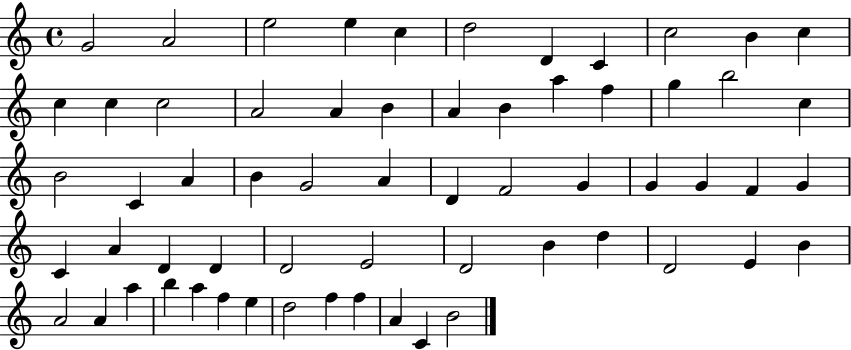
G4/h A4/h E5/h E5/q C5/q D5/h D4/q C4/q C5/h B4/q C5/q C5/q C5/q C5/h A4/h A4/q B4/q A4/q B4/q A5/q F5/q G5/q B5/h C5/q B4/h C4/q A4/q B4/q G4/h A4/q D4/q F4/h G4/q G4/q G4/q F4/q G4/q C4/q A4/q D4/q D4/q D4/h E4/h D4/h B4/q D5/q D4/h E4/q B4/q A4/h A4/q A5/q B5/q A5/q F5/q E5/q D5/h F5/q F5/q A4/q C4/q B4/h